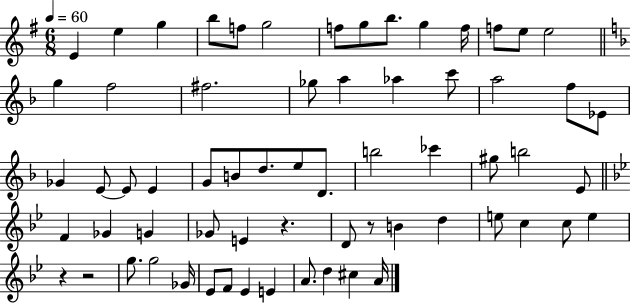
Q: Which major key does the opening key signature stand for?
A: G major